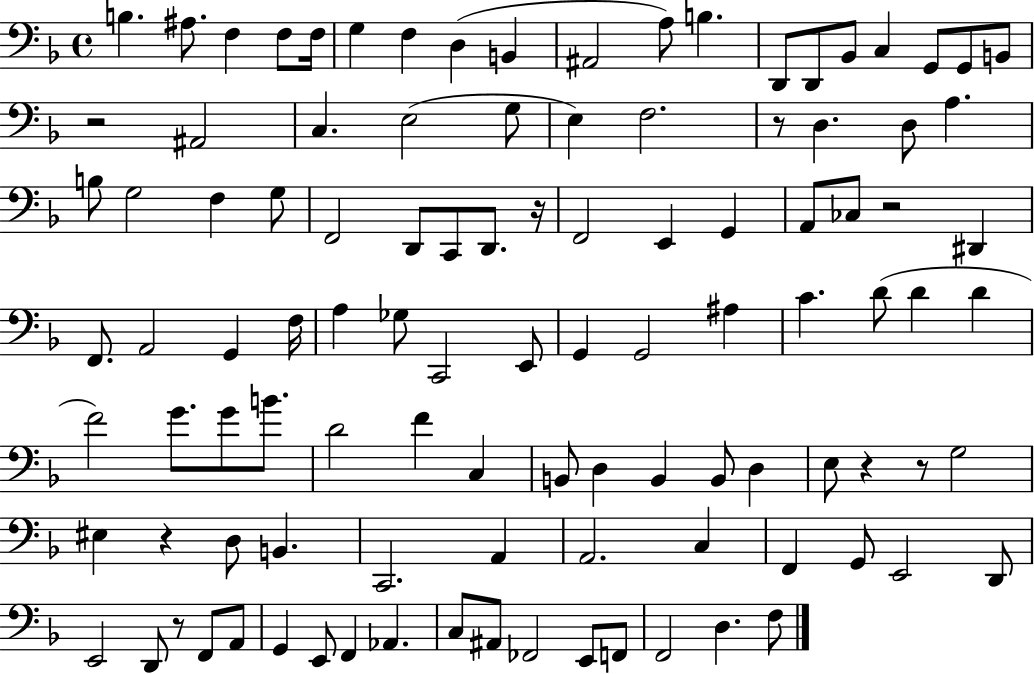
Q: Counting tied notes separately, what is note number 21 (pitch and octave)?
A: C3